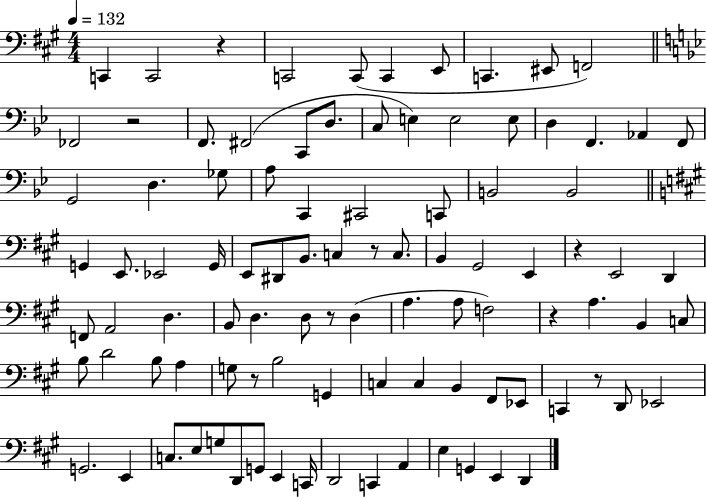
X:1
T:
M:4/4
L:1/8
Q:1/4=132
K:A clef=bass
=C,,2 =C,,4 z2 | =C,,4 (=C,, =C,,2 E,, | =C,,3 ^E,, =F,,4) ||
K:Gm clef=bass
_F,,4 z4 | F,,3/2 (^F,,4 C,, D,3/2 | C, =E,2) =E,4 =E, | D,2 F,,3 _A,,2 F,, |
G,,4 D,3 _G, | A, C,,2 ^C,,4 =C,, | =B,,4 =B,,4 ||
K:A clef=bass
=G,,2 E,,3/2 _E,,4 =G,,/2 | E,, ^D,, B,,3/2 =C,2 z =C,3/2 | B,,2 G,,4 E,,2 | z2 E,,4 D,,2 |
=F,, A,,4 D,3 | B,, D,3 D, z (D,2 | A,3 A, =F,4) | z2 A,3 B,,2 =C, |
B, D4 B, A,2 | =G, z B,4 =G,,2 | =C,2 =C,2 B,,2 F,, _E,, | =C,,2 z D,, _E,,4 |
=G,,6 E,,2 | =C,3/2 E, =G, D,, =G,, E,,2 =C,,/2 | D,,4 =C,,2 A,,2 | E,2 =G,,2 E,,2 D,,2 |]